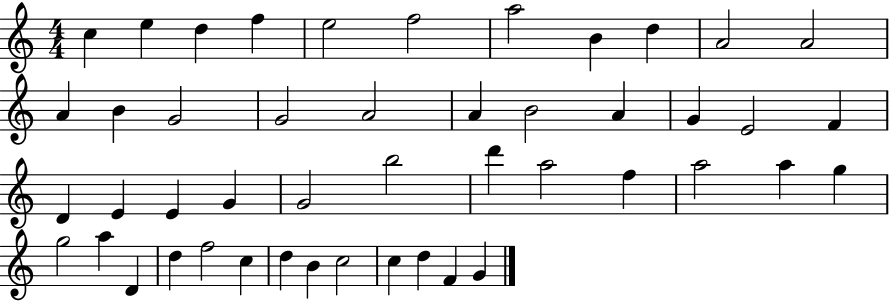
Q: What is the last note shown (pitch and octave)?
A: G4